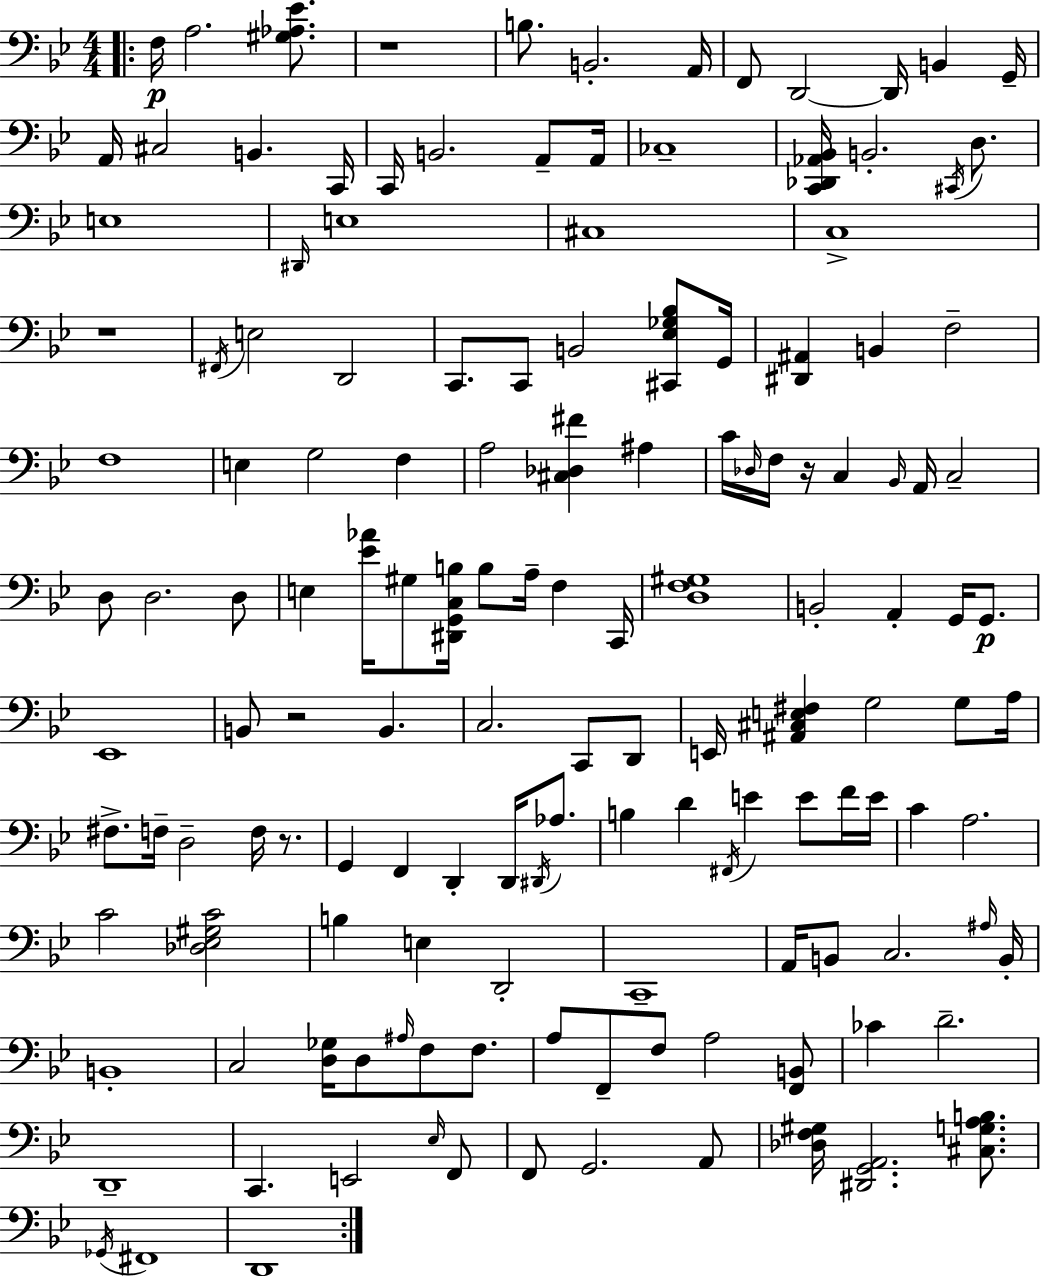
F3/s A3/h. [G#3,Ab3,Eb4]/e. R/w B3/e. B2/h. A2/s F2/e D2/h D2/s B2/q G2/s A2/s C#3/h B2/q. C2/s C2/s B2/h. A2/e A2/s Cb3/w [C2,Db2,Ab2,Bb2]/s B2/h. {C#2/s} D3/e. E3/w {D#2/s} E3/w C#3/w C3/w R/w {F#2/s} E3/h D2/h C2/e. C2/e B2/h [C#2,Eb3,Gb3,Bb3]/e G2/s [D#2,A#2]/q B2/q F3/h F3/w E3/q G3/h F3/q A3/h [C#3,Db3,F#4]/q A#3/q C4/s {Db3/s} F3/s R/s C3/q {Bb2/s} A2/s C3/h D3/e D3/h. D3/e E3/q [Eb4,Ab4]/s G#3/e [D#2,G2,C3,B3]/s B3/e A3/s F3/q C2/s [D3,F3,G#3]/w B2/h A2/q G2/s G2/e. Eb2/w B2/e R/h B2/q. C3/h. C2/e D2/e E2/s [A#2,C#3,E3,F#3]/q G3/h G3/e A3/s F#3/e. F3/s D3/h F3/s R/e. G2/q F2/q D2/q D2/s {D#2/s} Ab3/e. B3/q D4/q {F#2/s} E4/q E4/e F4/s E4/s C4/q A3/h. C4/h [Db3,Eb3,G#3,C4]/h B3/q E3/q D2/h C2/w A2/s B2/e C3/h. {A#3/s} B2/s B2/w C3/h [D3,Gb3]/s D3/e {A#3/s} F3/e F3/e. A3/e F2/e F3/e A3/h [F2,B2]/e Cb4/q D4/h. D2/w C2/q. E2/h {Eb3/s} F2/e F2/e G2/h. A2/e [Db3,F3,G#3]/s [D#2,G2,A2]/h. [C#3,G3,A3,B3]/e. {Gb2/s} F#2/w D2/w